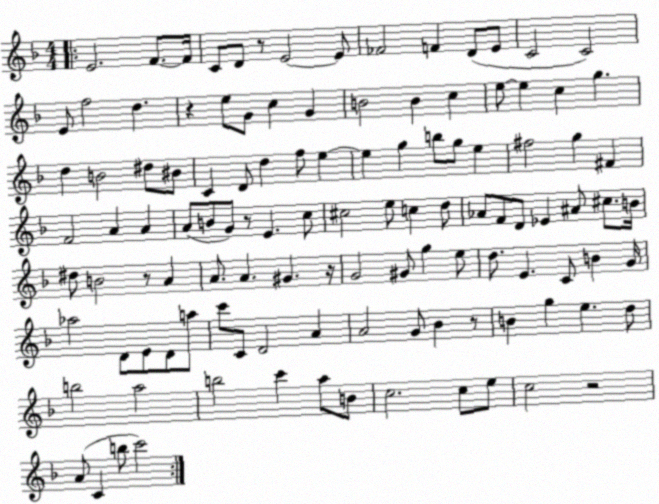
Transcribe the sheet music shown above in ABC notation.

X:1
T:
M:4/4
L:1/8
K:F
|: E6 F3/2- F/2 | C D z E4- E | _F4 =F2 (D E | C4 C4) |
E f4 d3 | z2 e G c2 G2 | =B4 =B2 c2 | e- e2 c2 g3 |
d2 =B4 ^d ^B | C2 D d2 f e2- | e2 g2 =b g e2 | ^f4 g2 ^F2 |
F4 A2 A2 | (A =B G) z E3 c | ^c4 e =c2 d | _A F D _E2 ^A ^c3/2 =B/2 |
^d =B4 z A2 | A3/2 A3 ^G3 z/2 | G4 ^G =g2 e | d3/2 E3 C =B2 G/2 |
_a4 D E D =a | c' C D4 A2 | A4 G B2 z | =B2 g2 e3 d |
=b4 a4 | =b4 c'2 a =B | c6 c e | c4 z4 |
(A C2 =b c'4) :|